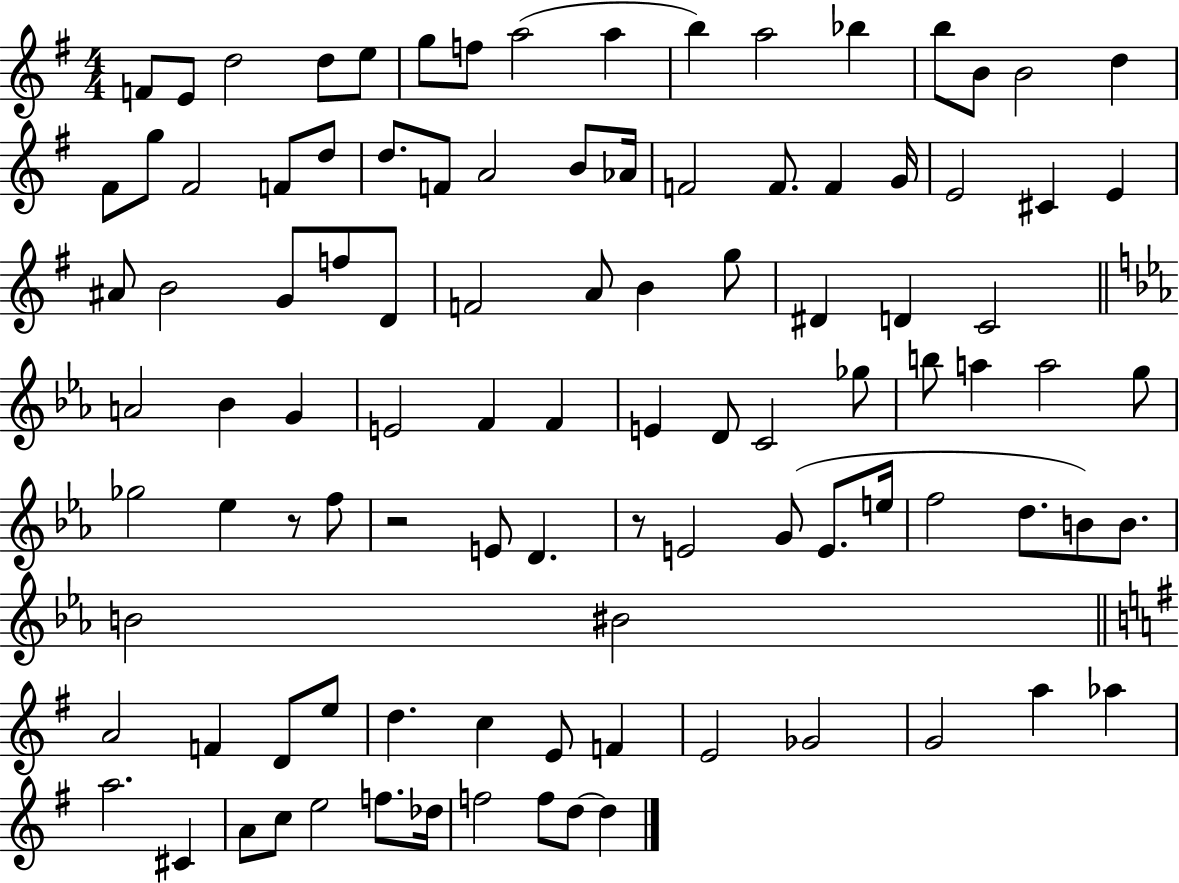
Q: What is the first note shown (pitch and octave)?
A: F4